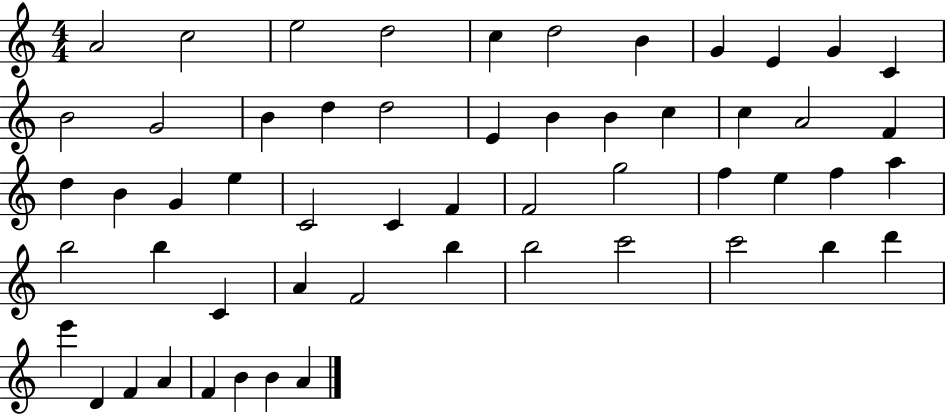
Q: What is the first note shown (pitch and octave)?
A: A4